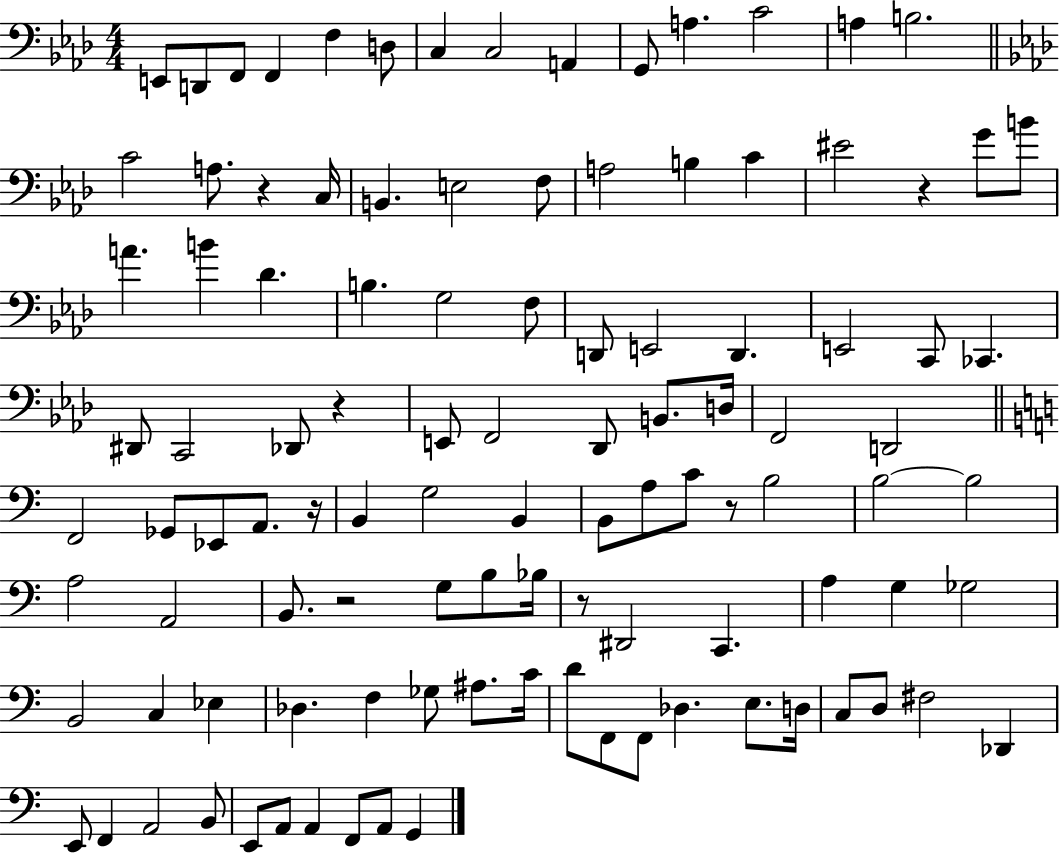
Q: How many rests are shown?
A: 7